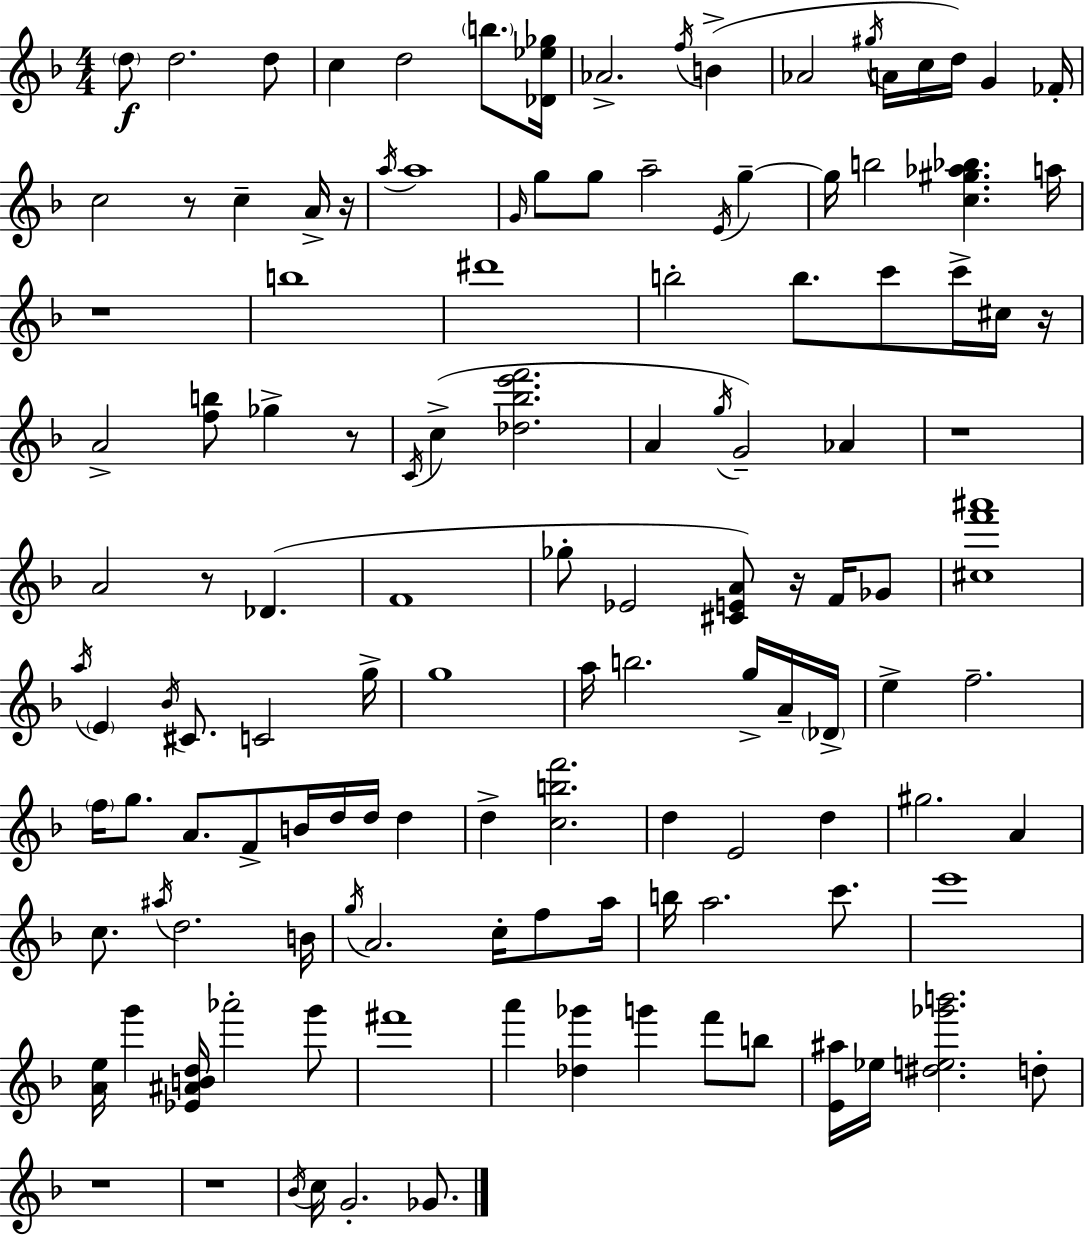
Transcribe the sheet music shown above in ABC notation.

X:1
T:
M:4/4
L:1/8
K:Dm
!f!d d6 d | c2 d4 =b3/2 [_D_e_g]/2 | !accent!_A6 {/f/2} (!accent!=B2 | _A4 {/^g/2} =A/2 c/2 d/2) =G2 ._F/2 |
c4 z !tenuto!c2 !accent!A/2 z/2 | {/a/2} a8 | {G/2} g g !tenuto!a4 {/E/2} !tenuto!g2- | g/2 =b4 [c^g_a_b]3 =a/2 |
z8 | =b8 | ^d'8 | .=b4 =b3/2 c' !accent!c'/2 ^c/2 z/2 |
!accent!A4 [f=b] !accent!_g2 z | {/C/2} (!accent!c2 [_dbe'f']6 | A2 {/g/2} !tenuto!G4) _A2 | z8 |
A4 z (_D3 | F8 | ._g _E4 [^C=EA]) z/2 F/2 _G | [^cf'^a']8 |
{/a/2} E2 {/B/2} ^C3/2 =C4 !accent!g/2 | g8 | a/2 =b6 !accent!g/2 !tenuto!A/2 !accent!_D/2 | !accent!e2 !tenuto!f6 |
f/2 g3/2 A3/2 !accent!F =B/2 d/2 d/2 d2 | !accent!d2 [c=bf']6 | d2 E4 d2 | ^g6 A2 |
c3/2 {/^a/2} d6 =B/2 | {/g/2} A6 .c/2 f a/2 | =b/2 a6 c'3/2 | e'8 |
[Ae]/2 g'2 [_E^A=Bd]/2 ._a'4 g' | ^f'8 | a'2 [_d_g']2 =g'2 f' =b | [E^a]/2 _e/2 [^d=e_g'=b']6 .=d |
z8 | z8 | {/B/2} c/2 .G6 _G3/2 |]